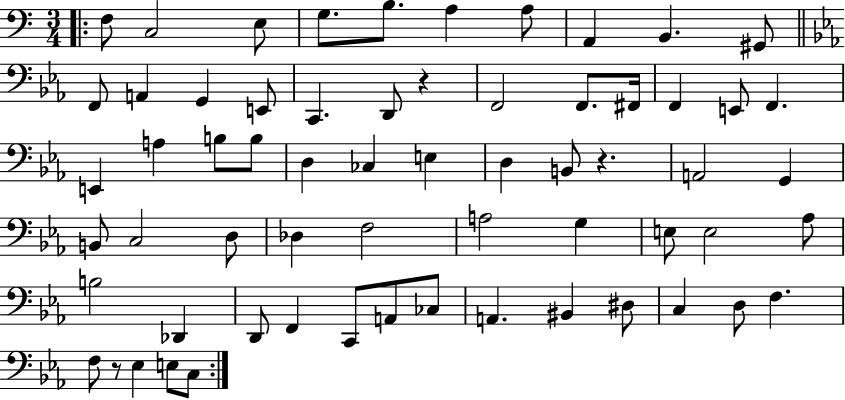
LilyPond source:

{
  \clef bass
  \numericTimeSignature
  \time 3/4
  \key c \major
  \repeat volta 2 { \bar ".|:" f8 c2 e8 | g8. b8. a4 a8 | a,4 b,4. gis,8 | \bar "||" \break \key ees \major f,8 a,4 g,4 e,8 | c,4. d,8 r4 | f,2 f,8. fis,16 | f,4 e,8 f,4. | \break e,4 a4 b8 b8 | d4 ces4 e4 | d4 b,8 r4. | a,2 g,4 | \break b,8 c2 d8 | des4 f2 | a2 g4 | e8 e2 aes8 | \break b2 des,4 | d,8 f,4 c,8 a,8 ces8 | a,4. bis,4 dis8 | c4 d8 f4. | \break f8 r8 ees4 e8 c8 | }
}